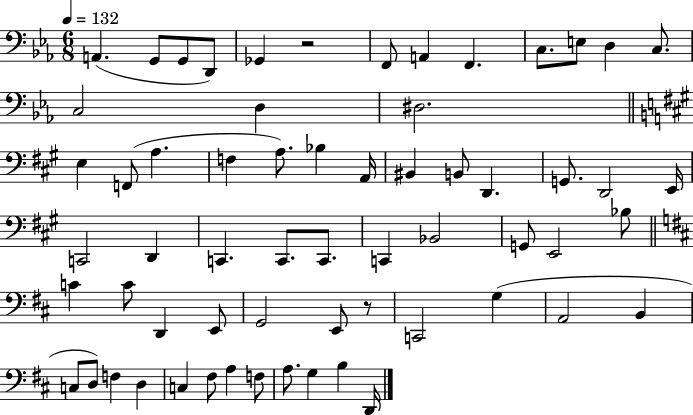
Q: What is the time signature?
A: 6/8